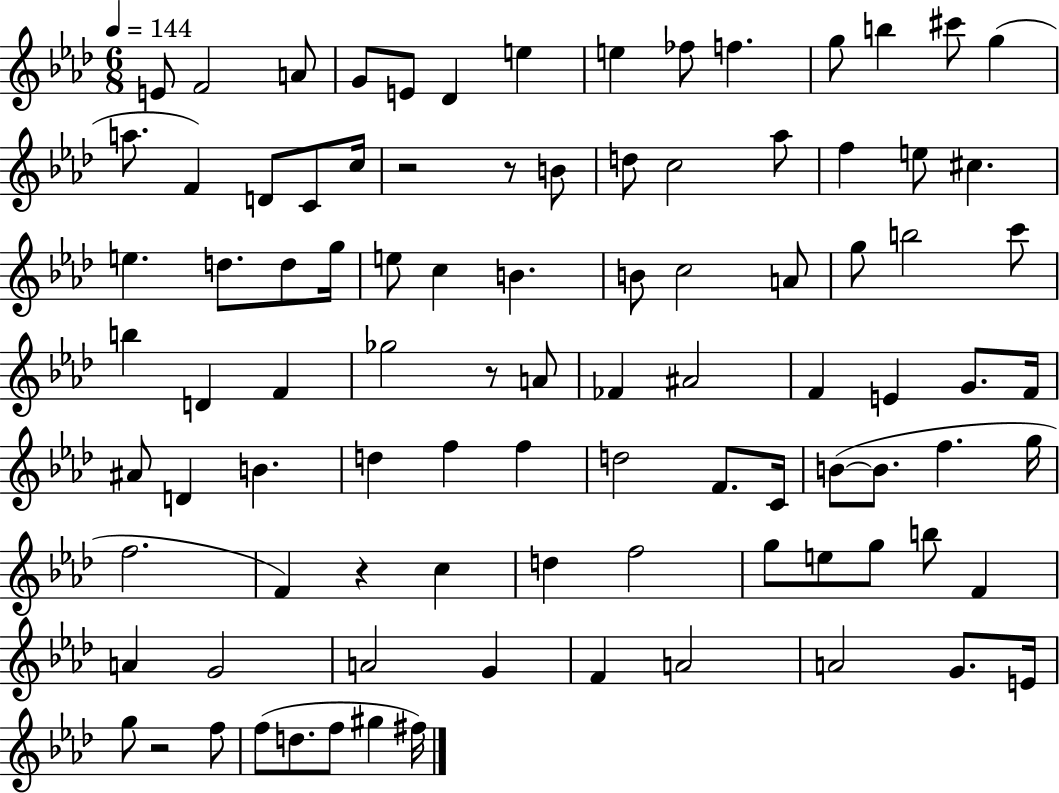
{
  \clef treble
  \numericTimeSignature
  \time 6/8
  \key aes \major
  \tempo 4 = 144
  e'8 f'2 a'8 | g'8 e'8 des'4 e''4 | e''4 fes''8 f''4. | g''8 b''4 cis'''8 g''4( | \break a''8. f'4) d'8 c'8 c''16 | r2 r8 b'8 | d''8 c''2 aes''8 | f''4 e''8 cis''4. | \break e''4. d''8. d''8 g''16 | e''8 c''4 b'4. | b'8 c''2 a'8 | g''8 b''2 c'''8 | \break b''4 d'4 f'4 | ges''2 r8 a'8 | fes'4 ais'2 | f'4 e'4 g'8. f'16 | \break ais'8 d'4 b'4. | d''4 f''4 f''4 | d''2 f'8. c'16 | b'8~( b'8. f''4. g''16 | \break f''2. | f'4) r4 c''4 | d''4 f''2 | g''8 e''8 g''8 b''8 f'4 | \break a'4 g'2 | a'2 g'4 | f'4 a'2 | a'2 g'8. e'16 | \break g''8 r2 f''8 | f''8( d''8. f''8 gis''4 fis''16) | \bar "|."
}